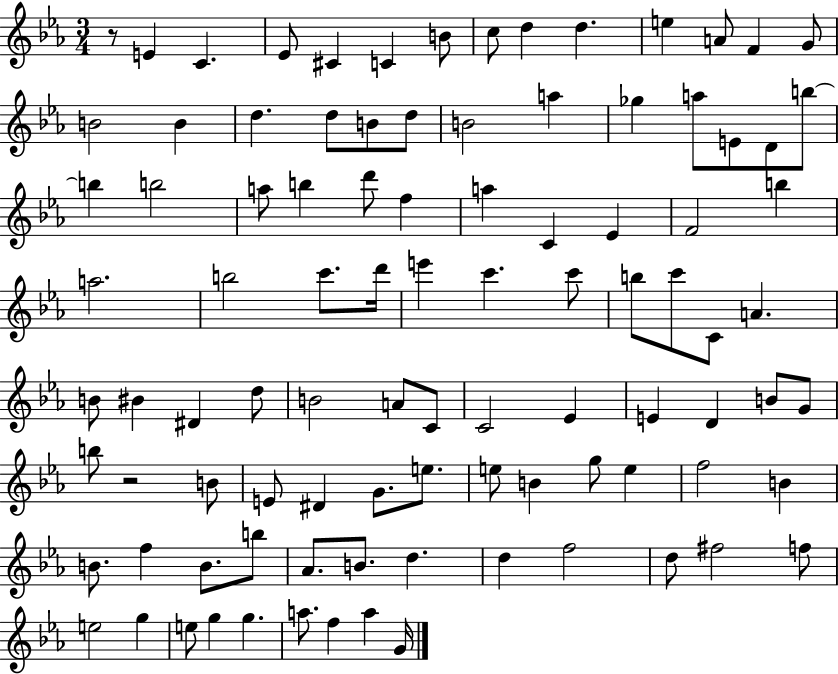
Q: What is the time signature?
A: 3/4